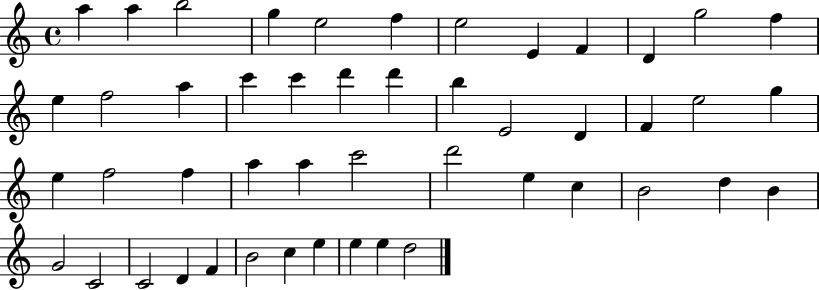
A5/q A5/q B5/h G5/q E5/h F5/q E5/h E4/q F4/q D4/q G5/h F5/q E5/q F5/h A5/q C6/q C6/q D6/q D6/q B5/q E4/h D4/q F4/q E5/h G5/q E5/q F5/h F5/q A5/q A5/q C6/h D6/h E5/q C5/q B4/h D5/q B4/q G4/h C4/h C4/h D4/q F4/q B4/h C5/q E5/q E5/q E5/q D5/h